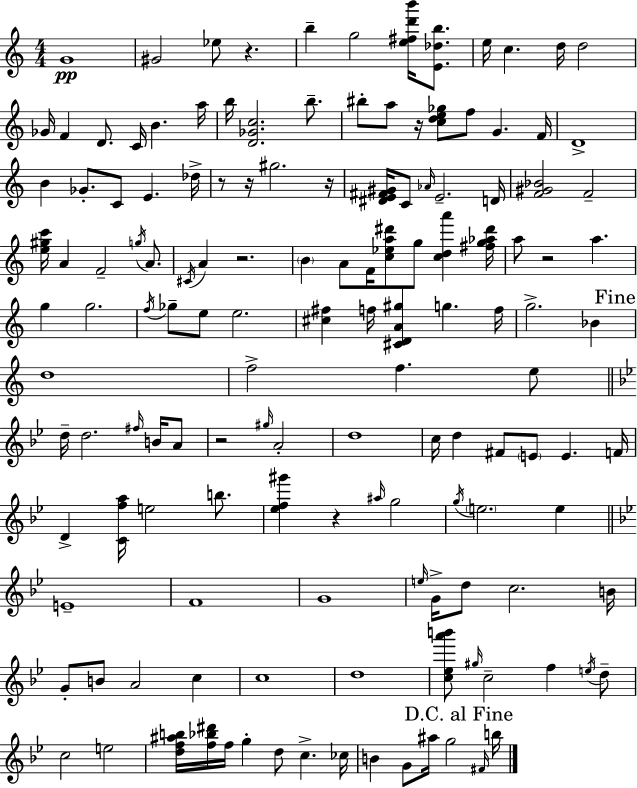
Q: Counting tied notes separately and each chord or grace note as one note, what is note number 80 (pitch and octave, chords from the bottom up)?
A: A4